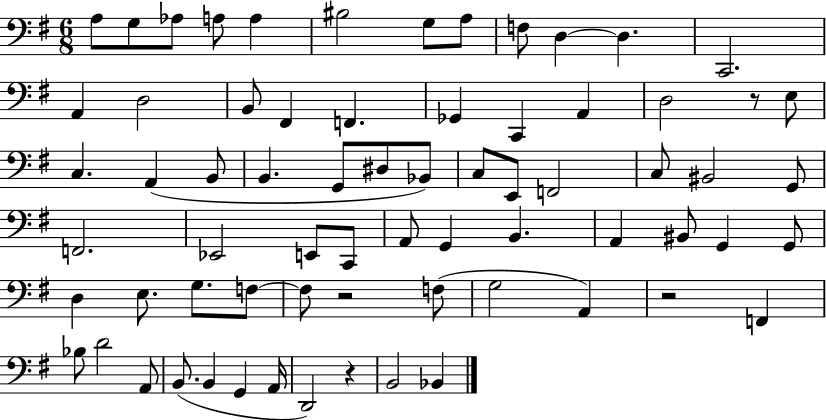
A3/e G3/e Ab3/e A3/e A3/q B#3/h G3/e A3/e F3/e D3/q D3/q. C2/h. A2/q D3/h B2/e F#2/q F2/q. Gb2/q C2/q A2/q D3/h R/e E3/e C3/q. A2/q B2/e B2/q. G2/e D#3/e Bb2/e C3/e E2/e F2/h C3/e B#2/h G2/e F2/h. Eb2/h E2/e C2/e A2/e G2/q B2/q. A2/q B#2/e G2/q G2/e D3/q E3/e. G3/e. F3/e F3/e R/h F3/e G3/h A2/q R/h F2/q Bb3/e D4/h A2/e B2/e. B2/q G2/q A2/s D2/h R/q B2/h Bb2/q